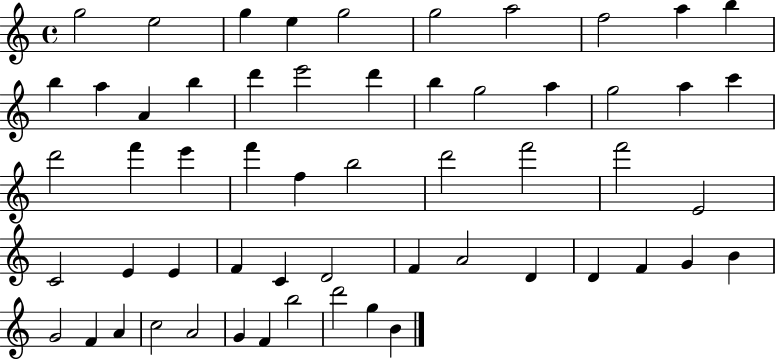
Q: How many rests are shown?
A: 0